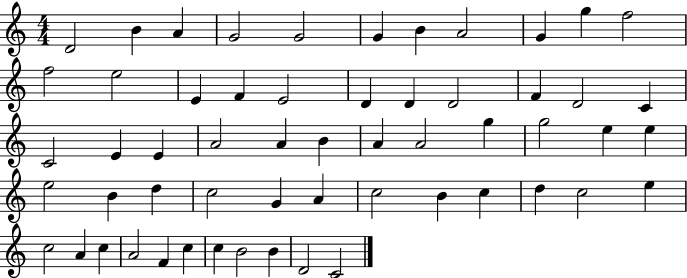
{
  \clef treble
  \numericTimeSignature
  \time 4/4
  \key c \major
  d'2 b'4 a'4 | g'2 g'2 | g'4 b'4 a'2 | g'4 g''4 f''2 | \break f''2 e''2 | e'4 f'4 e'2 | d'4 d'4 d'2 | f'4 d'2 c'4 | \break c'2 e'4 e'4 | a'2 a'4 b'4 | a'4 a'2 g''4 | g''2 e''4 e''4 | \break e''2 b'4 d''4 | c''2 g'4 a'4 | c''2 b'4 c''4 | d''4 c''2 e''4 | \break c''2 a'4 c''4 | a'2 f'4 c''4 | c''4 b'2 b'4 | d'2 c'2 | \break \bar "|."
}